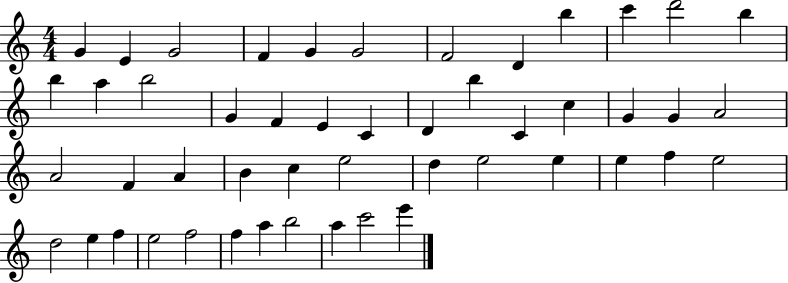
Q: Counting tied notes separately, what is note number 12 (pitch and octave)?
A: B5